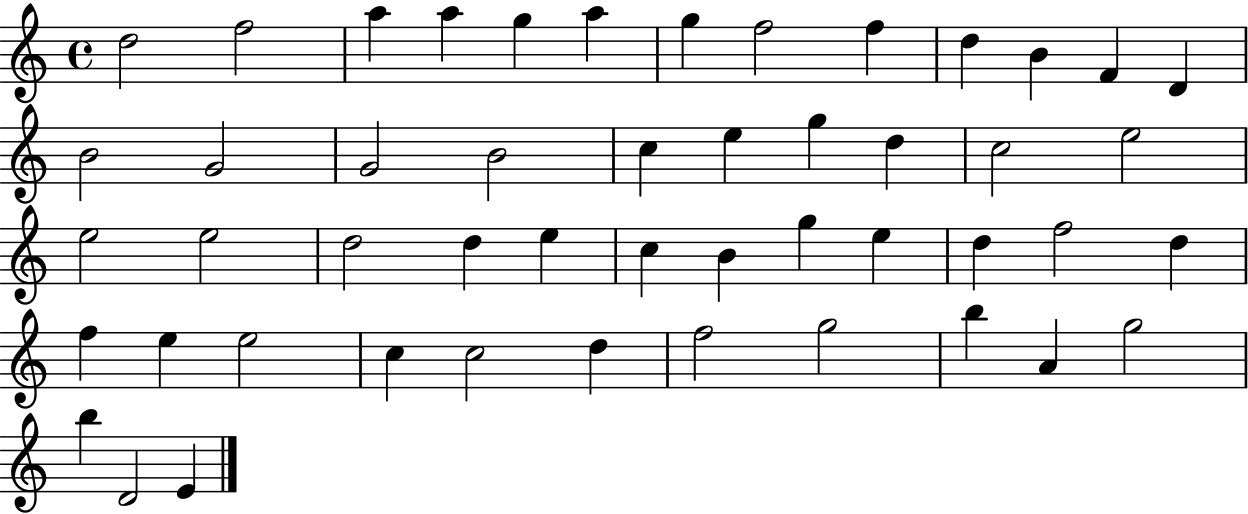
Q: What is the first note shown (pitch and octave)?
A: D5